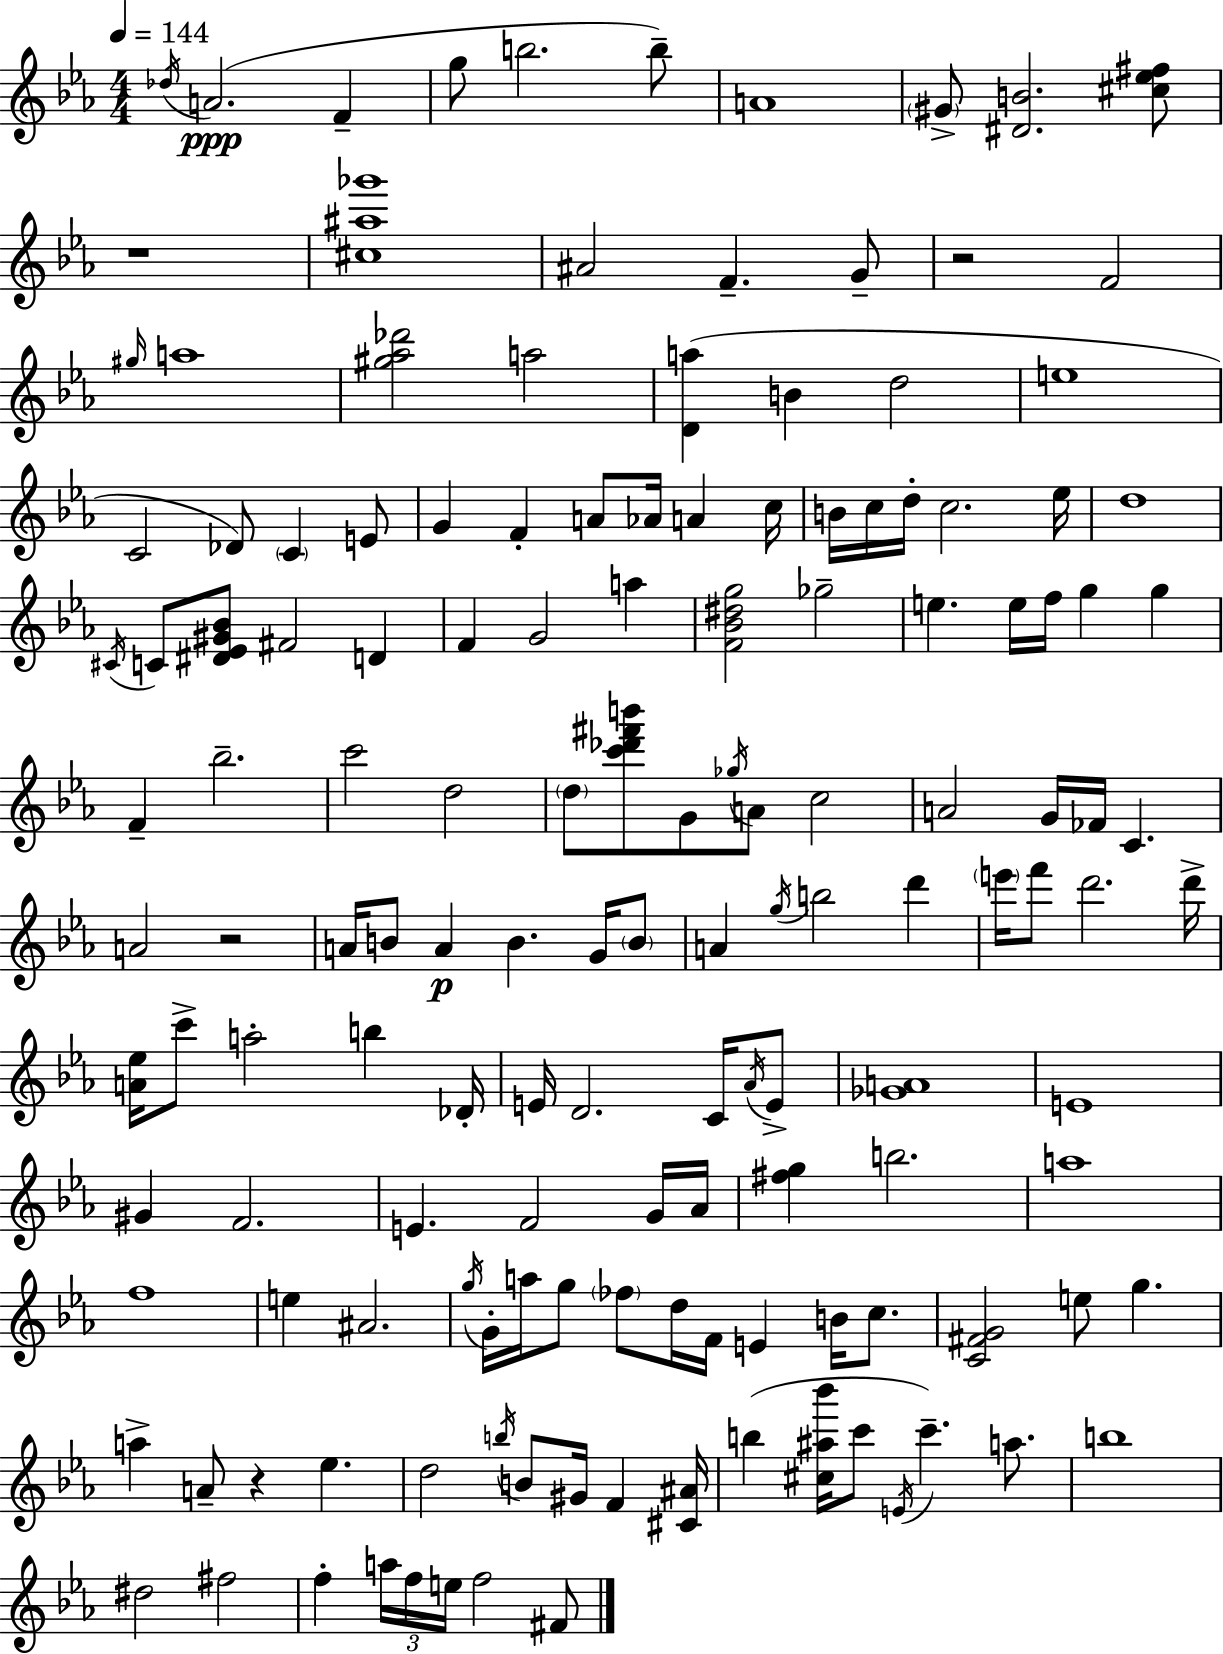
X:1
T:
M:4/4
L:1/8
Q:1/4=144
K:Cm
{/_d/2} (!ppp!=A6 !tenuto!F2 | g =b6 !tenuto!=b) | =A8 | !accent!^G [^D=B]6 [^ce^f] |
z8 | [^c^a_g']8 | ^A4 !tenuto!F3 !tenuto!G | z4 F4 |
{^g/2} =a8 | [^ga_d']4 =a4 | ([D=a]2 =B2 d4 | =e8 |
C4 _D) C2 =E | G2 .F2 =A _A/2 =A2 c/2 | =B/2 c/2 .d/2 c6 e/2 | d8 |
{/^C/2} =C [^DE^GB] ^F4 =D2 | F2 G4 =a2 | [FB^dg]4 !tenuto!_g4 | =e3 =e/2 f/2 g2 g2 |
!tenuto!F2 !tenuto!b6 | c'4 d4 | d [c'_d'^f'=b'] G {/_g/2} =A c4 | =A4 G/2 _F/2 C3 |
=A4 z4 | =A/2 =B !p!=A2 =B3 G/2 =B | =A2 {/g/2} =b4 d'2 | =e'/2 f' d'6 !accent!d'/2 |
[=Ae]/2 !accent!c' .=a4 =b2 ._D/2 | =E/2 D6 C/2 {/A/2} !accent!=E | [_G=A]8 | =E8 |
^G2 F6 | =E3 F4 G/2 A/2 | [^fg]2 =b6 | =a8 |
f8 | =e2 ^A6 | {/g/2} .G/2 =a/2 g _f d/2 =F/2 =E2 =B/2 c3/2 | [C^FG]4 =e g3 |
!accent!=a2 !tenuto!=A z2 e3 | d4 {/=b/2} =B ^G/2 F2 [^C^A]/2 | (=b2 [^c^a_b']/2 =c' {/=E/2} !tenuto!=c'3) =a3/2 | =b8 |
^d4 ^f4 | .f2 (3=a/2 f/2 =e/2 f4 ^F |]